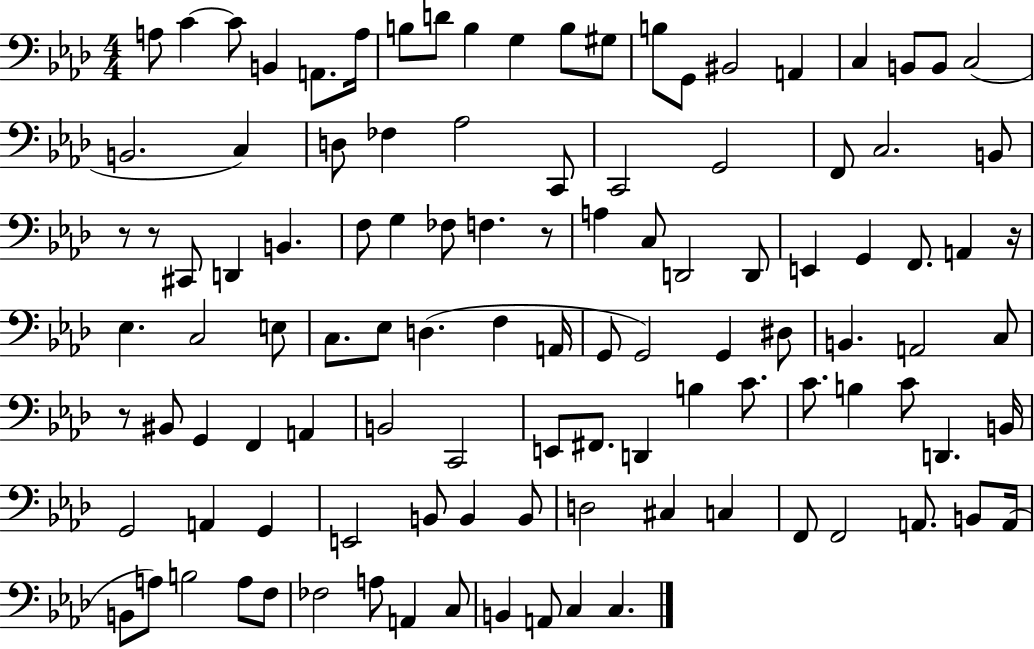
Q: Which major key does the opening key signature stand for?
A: Ab major